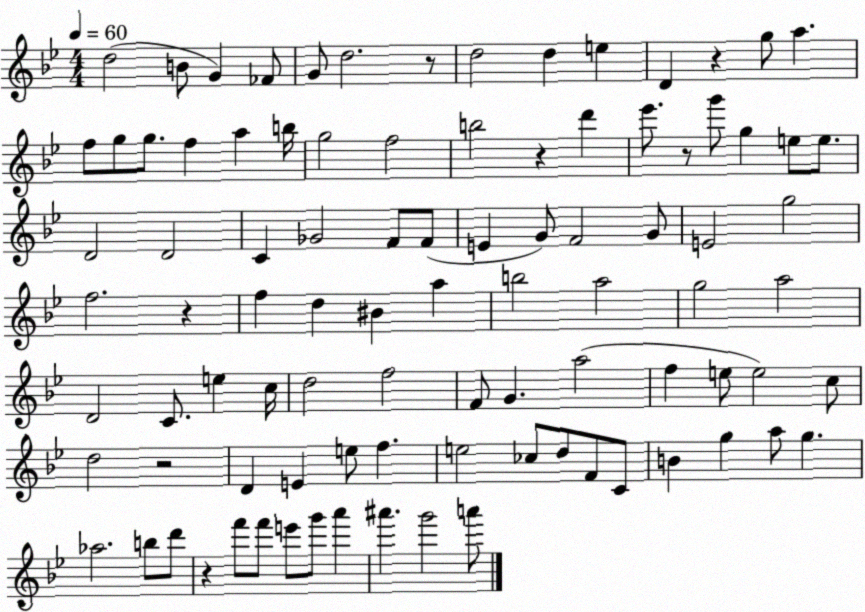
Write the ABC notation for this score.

X:1
T:
M:4/4
L:1/8
Q:1/4=60
K:Bb
(d4 =B G2) _F | G d6 z | d4 d2 =e2 | D2 z2 g a3 |
f g g3/2 f2 a2 =b/2 | g4 f4 | =b4 z2 d'2 | e'3/2 z g' g2 =e =e3/2 |
D4 D4 | C2 _G4 F (F | =E2 G) F4 G | =E4 g4 |
f6 z2 | f2 d2 ^B2 a2 | =b4 a4 | g4 a4 |
D4 C3/2 =e2 c/2 | d4 f4 | F G3 (a4 | f2 =e =e4) c |
d4 z4 | D2 =E2 =e f3 | =e4 _c d F =C | =B2 g2 a g3 |
_a6 =b d' | z2 f' f' =e' g' a'2 | ^a'3 g'4 =a' |]